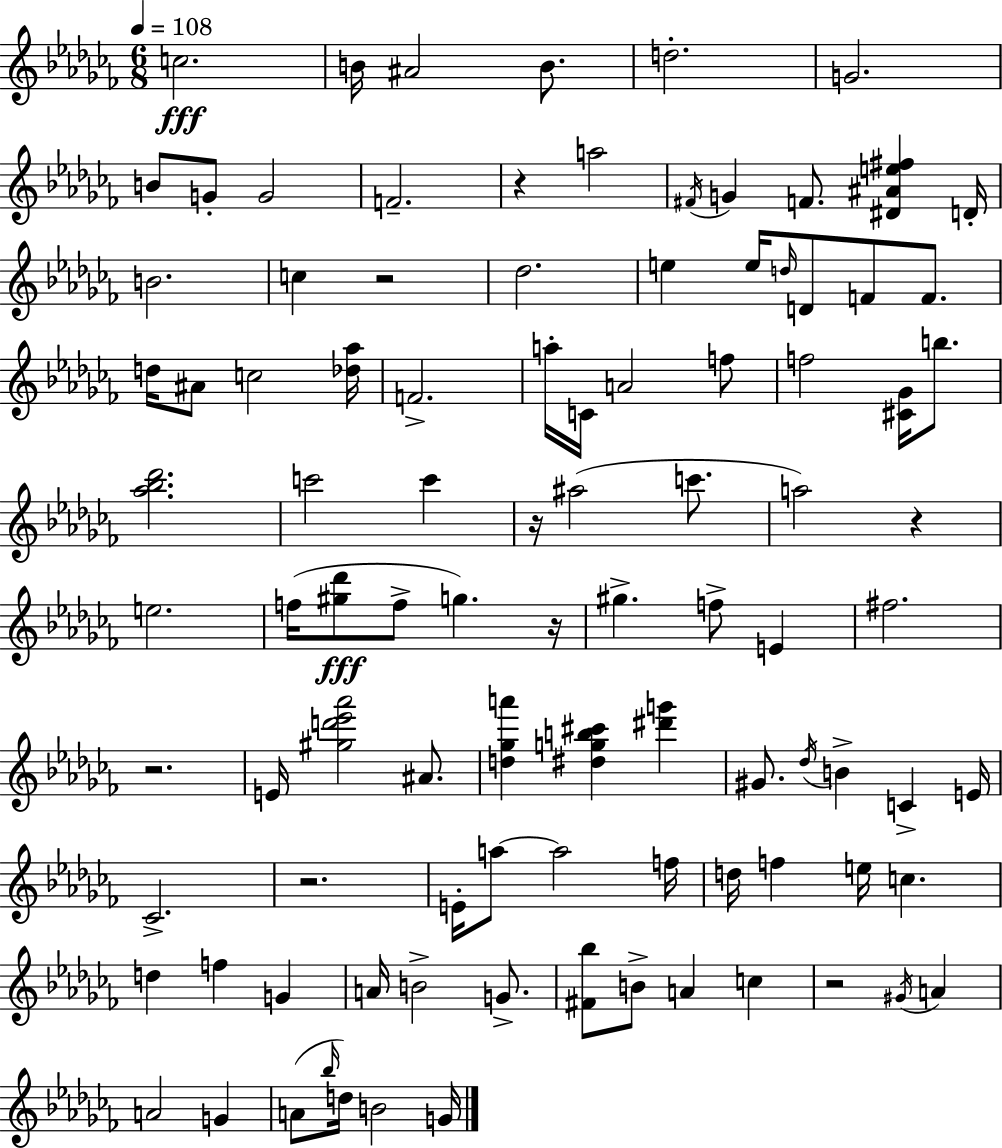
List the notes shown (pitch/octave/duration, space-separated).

C5/h. B4/s A#4/h B4/e. D5/h. G4/h. B4/e G4/e G4/h F4/h. R/q A5/h {F#4/s} G4/q F4/e. [D#4,A#4,E5,F#5]/q D4/s B4/h. C5/q R/h Db5/h. E5/q E5/s {D5/s} D4/e F4/e F4/e. D5/s A#4/e C5/h [Db5,Ab5]/s F4/h. A5/s C4/s A4/h F5/e F5/h [C#4,Gb4]/s B5/e. [Ab5,Bb5,Db6]/h. C6/h C6/q R/s A#5/h C6/e. A5/h R/q E5/h. F5/s [G#5,Db6]/e F5/e G5/q. R/s G#5/q. F5/e E4/q F#5/h. R/h. E4/s [G#5,D6,Eb6,Ab6]/h A#4/e. [D5,Gb5,A6]/q [D#5,G5,B5,C#6]/q [D#6,G6]/q G#4/e. {Db5/s} B4/q C4/q E4/s Cb4/h. R/h. E4/s A5/e A5/h F5/s D5/s F5/q E5/s C5/q. D5/q F5/q G4/q A4/s B4/h G4/e. [F#4,Bb5]/e B4/e A4/q C5/q R/h {G#4/s} A4/q A4/h G4/q A4/e {Bb5/s} D5/s B4/h G4/s